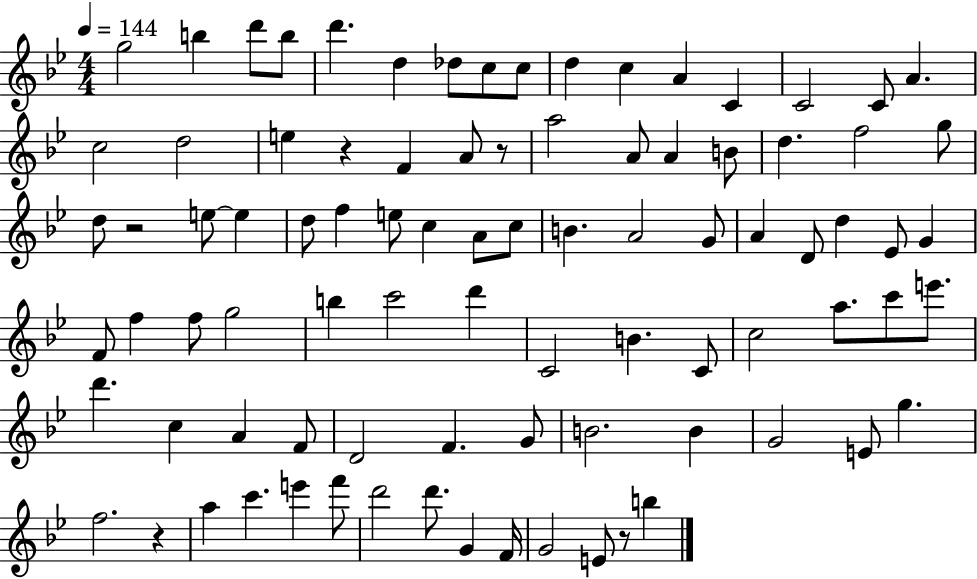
X:1
T:
M:4/4
L:1/8
Q:1/4=144
K:Bb
g4 =b2 d' =b | d'3 d2 _d c c | d2 c2 A2 C2 | C4 C A3 |
c4 d4 | =e2 z2 F2 A z | a4 A A2 =B | d3 f4 g |
d z4 =e- =e2 | d f2 =e c2 A c | =B3 A4 G | A2 D d2 E G2 |
F f2 f g4 | =b2 c'4 d'2 | C4 =B3 C | c4 a3/2 c' =e'3/2 |
d'3 c2 A2 F | D4 F3 G | =B6 =B2 | G4 =E g3 |
f6 z2 | a2 c'3 =e'2 f' | d'4 d'3/2 G2 F/2 | G4 =E z =b2 |]